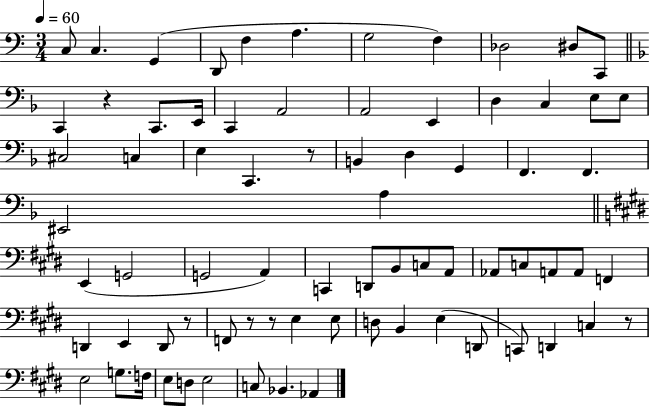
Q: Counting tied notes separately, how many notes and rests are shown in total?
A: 75